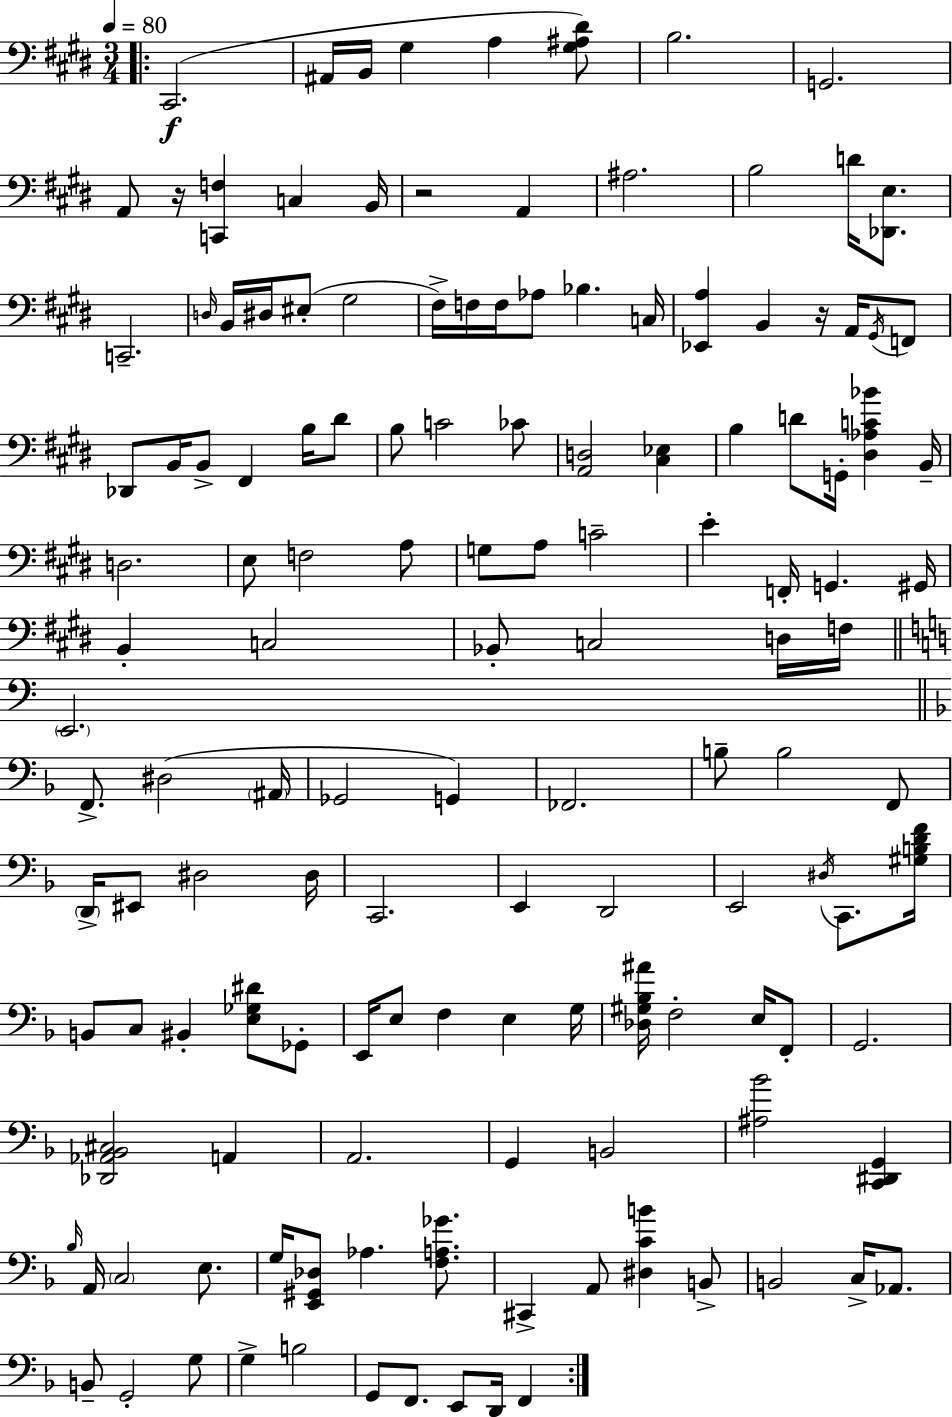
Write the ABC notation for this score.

X:1
T:
M:3/4
L:1/8
Q:1/4=80
K:E clef=bass
|: (!f!C,,6 | ^A,,/2 B,,/2 G,2 =A,2 [G,^A,D]) | B,6 | =G,,6 |
A,, z/2 [=C,,=F,]2 =C,2 B,,/2 | z4 A,,2 | ^A,6 | B,4 =D/2 [_D,,E,]3/2 |
!tenuto!=C,,6 | {=D,/2} B,,/2 ^D,/2 (.^E, G,4 | !accent!F,/2) =F,/2 =F,/2 _A, _B,3 =C,/2 | [_E,,A,]2 B,,2 z/2 A,,/2 {/G,,/2} =F,, |
_D,, B,,/2 !accent!B,, F,,2 B,/2 ^D | B, =C4 _C | [A,,=D,]4 [C,_E,]2 | B,2 =D .=G,,/2 [^D,_A,=C_B]2 !tenuto!=B,,/2 |
=D,6 | E, =F,4 A, | =G, A, !tenuto!=C4 | .E2 .=F,,/2 =G,,3 ^G,,/2 |
.B,,2 =C,4 | ._B,, =C,4 =D,/2 =F,/2 ||
K:Am clef=bass
E,,6 ||
K:F clef=bass
!accent!F,,3/2 (^D,4 ^A,,/2 | _G,,4 =G,,2) | _F,,6 | !tenuto!=B, =B,4 F,, |
!accent!D,,/2 ^E,, ^D,4 ^D,/2 | C,,6 | E,,2 D,,4 | E,,4 {/^D,/2} C,,3/2 [^G,=B,=DF]/2 |
=B,, C, .^B,,2 [E,_G,^D] ._G,, | E,,/2 E, F,2 E,2 G,/2 | [_D,^G,B,^A]/2 .F,4 E,/2 .F,, | G,,6 |
[_D,,_A,,B,,^C,]4 =A,,2 | A,,6 | G,,2 =B,,4 | [^A,B]4 [C,,^D,,G,,]2 |
{B,/2} A,,/2 C,4 E,3/2 | G,/2 [E,,^G,,_D,] _A,3 [F,=A,_G]3/2 | !accent!^C,,2 A,, [^D,=C=B]2 !accent!=B,, | =B,,4 !accent!C,/2 _A,,3/2 |
!tenuto!=B,, .G,,4 G, | !accent!G,2 =B,4 | G,, F,,3/2 E,, D,,/2 F,,2 :|